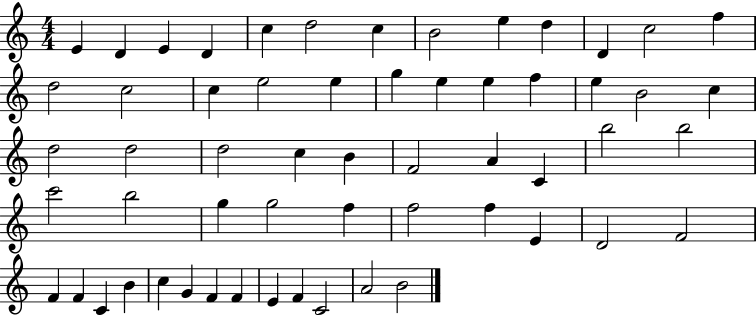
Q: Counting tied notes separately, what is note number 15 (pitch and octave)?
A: C5